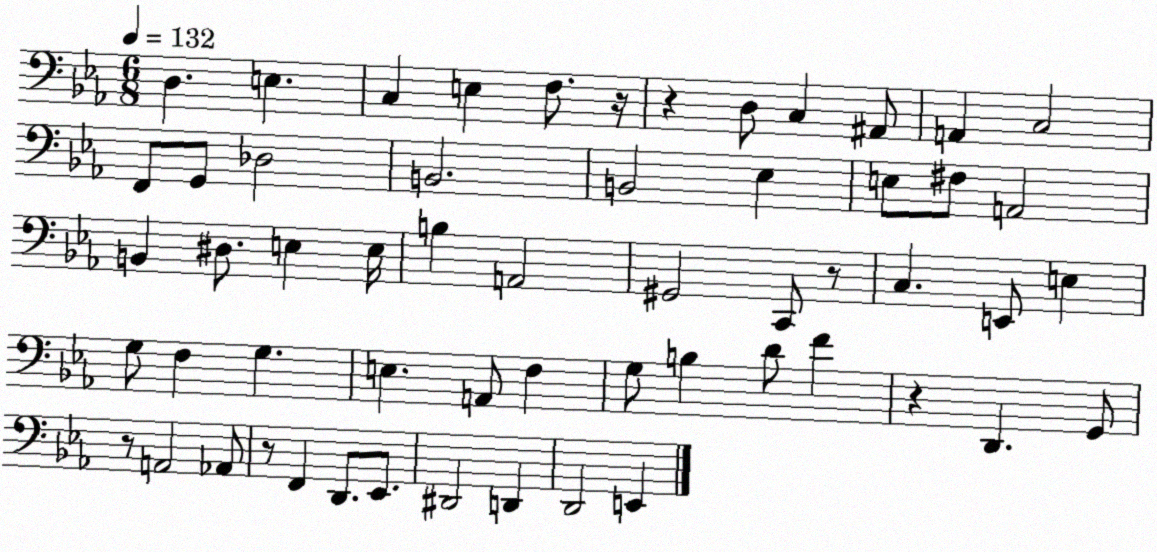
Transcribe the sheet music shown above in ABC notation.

X:1
T:
M:6/8
L:1/8
Q:1/4=132
K:Eb clef=bass
D,3 =E,3 | C,2 =E,2 F,3/2 z/2 | z2 D, C,2 ^A,, | =A,,2 C,4 |
F,, G,, _D,4 | =B,,6 | =B,,4 E,2 | =E, ^F, =A,,4 |
=B,,2 ^D,3/2 =E,2 =E,/2 | =B,2 =A,,4 | ^G,,4 C,, z | C,3 =E,, =E,2 |
G, F,2 G,3 | =E,3 =A,, F,2 | G, =B,2 D F2 | z2 D,,3 G,, |
z =A,,4 _A,, | z F,,2 D,,3/2 E,,3/2 | ^D,,4 =D,,2 | D,,4 =E,,2 |]